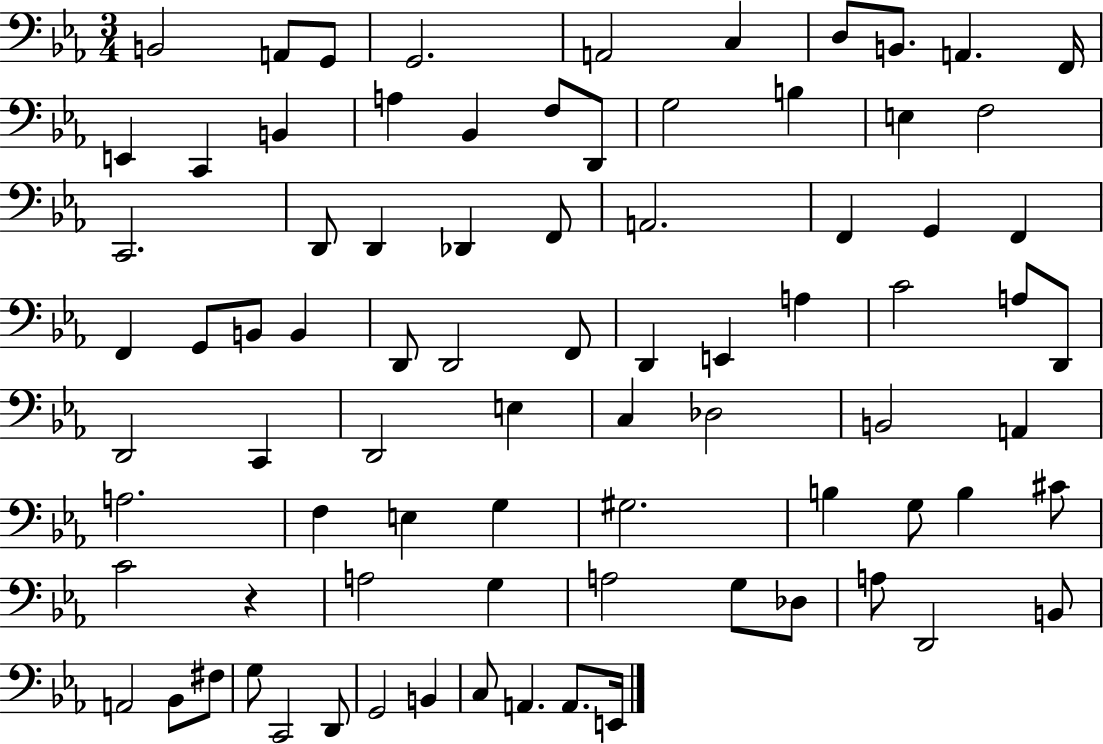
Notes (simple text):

B2/h A2/e G2/e G2/h. A2/h C3/q D3/e B2/e. A2/q. F2/s E2/q C2/q B2/q A3/q Bb2/q F3/e D2/e G3/h B3/q E3/q F3/h C2/h. D2/e D2/q Db2/q F2/e A2/h. F2/q G2/q F2/q F2/q G2/e B2/e B2/q D2/e D2/h F2/e D2/q E2/q A3/q C4/h A3/e D2/e D2/h C2/q D2/h E3/q C3/q Db3/h B2/h A2/q A3/h. F3/q E3/q G3/q G#3/h. B3/q G3/e B3/q C#4/e C4/h R/q A3/h G3/q A3/h G3/e Db3/e A3/e D2/h B2/e A2/h Bb2/e F#3/e G3/e C2/h D2/e G2/h B2/q C3/e A2/q. A2/e. E2/s